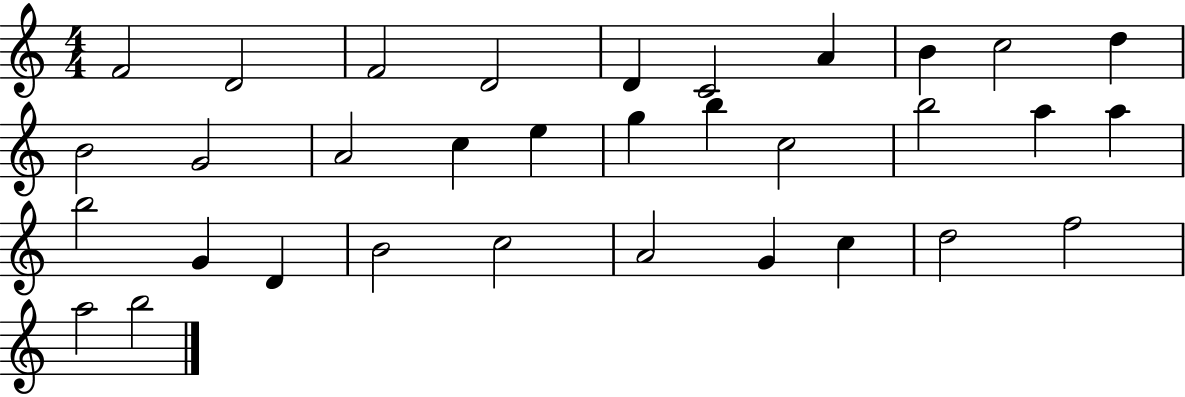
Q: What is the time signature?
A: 4/4